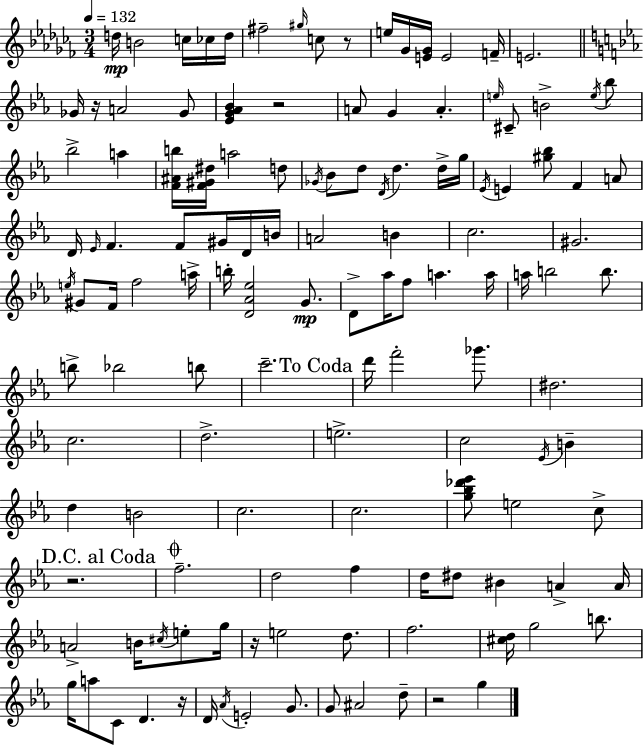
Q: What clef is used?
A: treble